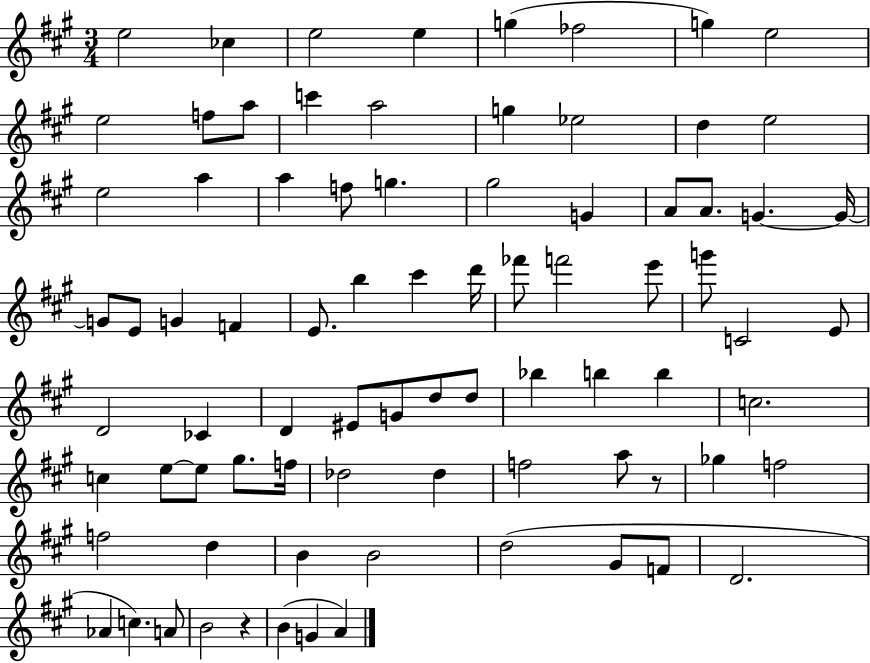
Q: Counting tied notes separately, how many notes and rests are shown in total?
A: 81